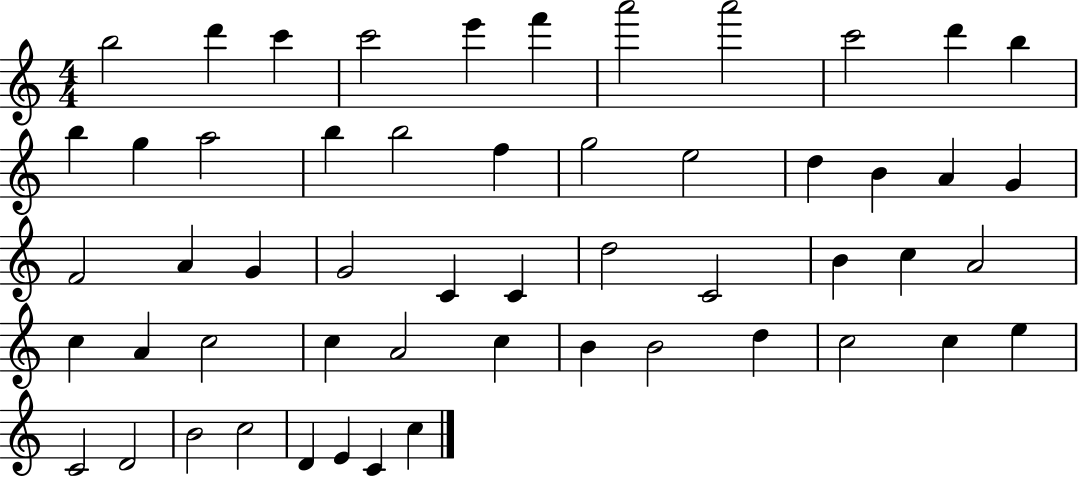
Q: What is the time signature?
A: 4/4